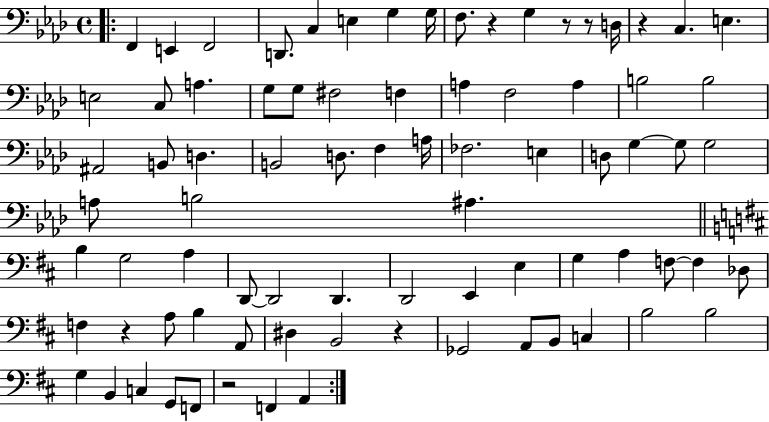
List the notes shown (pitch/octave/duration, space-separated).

F2/q E2/q F2/h D2/e. C3/q E3/q G3/q G3/s F3/e. R/q G3/q R/e R/e D3/s R/q C3/q. E3/q. E3/h C3/e A3/q. G3/e G3/e F#3/h F3/q A3/q F3/h A3/q B3/h B3/h A#2/h B2/e D3/q. B2/h D3/e. F3/q A3/s Fb3/h. E3/q D3/e G3/q G3/e G3/h A3/e B3/h A#3/q. B3/q G3/h A3/q D2/e D2/h D2/q. D2/h E2/q E3/q G3/q A3/q F3/e F3/q Db3/e F3/q R/q A3/e B3/q A2/e D#3/q B2/h R/q Gb2/h A2/e B2/e C3/q B3/h B3/h G3/q B2/q C3/q G2/e F2/e R/h F2/q A2/q